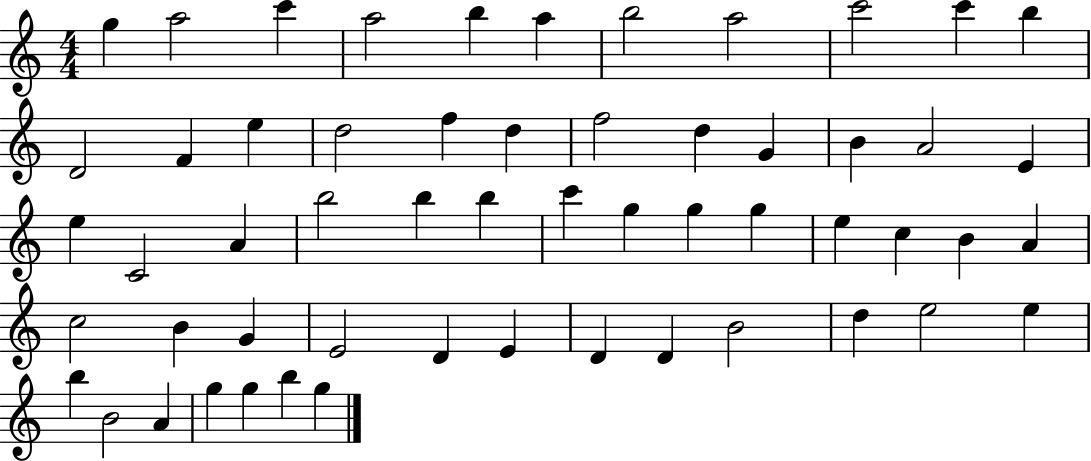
G5/q A5/h C6/q A5/h B5/q A5/q B5/h A5/h C6/h C6/q B5/q D4/h F4/q E5/q D5/h F5/q D5/q F5/h D5/q G4/q B4/q A4/h E4/q E5/q C4/h A4/q B5/h B5/q B5/q C6/q G5/q G5/q G5/q E5/q C5/q B4/q A4/q C5/h B4/q G4/q E4/h D4/q E4/q D4/q D4/q B4/h D5/q E5/h E5/q B5/q B4/h A4/q G5/q G5/q B5/q G5/q